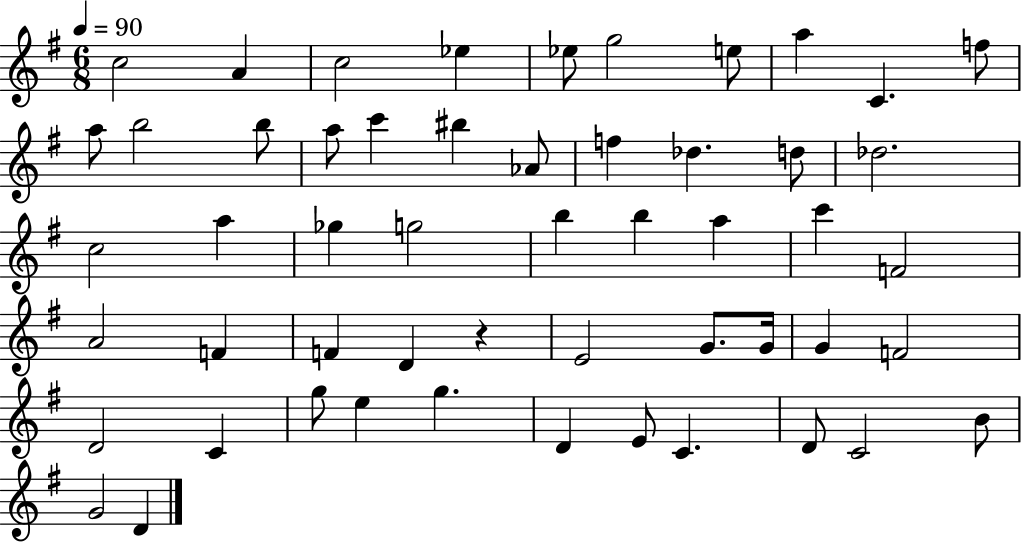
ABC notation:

X:1
T:
M:6/8
L:1/8
Q:1/4=90
K:G
c4 A2 | c4 _e2 | _e g4 =e | a2 C3 =f |
a b4 b | a c'2 ^b2 _A | =f2 _d3 =d | _d6 |
c4 a2 | _g2 =g4 | b2 b2 a2 | c'2 =F4 |
A4 =F2 | =F2 D2 z2 | E4 G3/2 G/2 | G2 =F4 |
D4 C2 | g e2 g3 | D2 E C3 | D C4 B |
G4 D2 |]